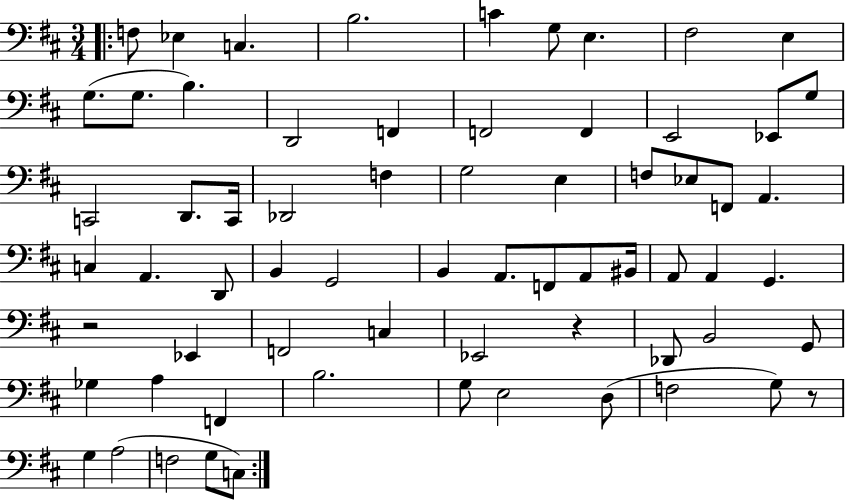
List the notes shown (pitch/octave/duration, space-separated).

F3/e Eb3/q C3/q. B3/h. C4/q G3/e E3/q. F#3/h E3/q G3/e. G3/e. B3/q. D2/h F2/q F2/h F2/q E2/h Eb2/e G3/e C2/h D2/e. C2/s Db2/h F3/q G3/h E3/q F3/e Eb3/e F2/e A2/q. C3/q A2/q. D2/e B2/q G2/h B2/q A2/e. F2/e A2/e B#2/s A2/e A2/q G2/q. R/h Eb2/q F2/h C3/q Eb2/h R/q Db2/e B2/h G2/e Gb3/q A3/q F2/q B3/h. G3/e E3/h D3/e F3/h G3/e R/e G3/q A3/h F3/h G3/e C3/e